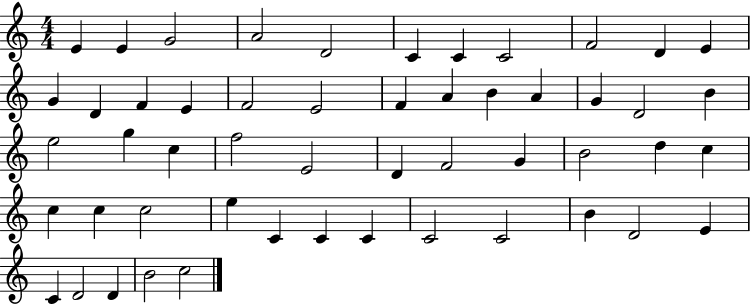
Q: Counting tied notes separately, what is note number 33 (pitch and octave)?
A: B4